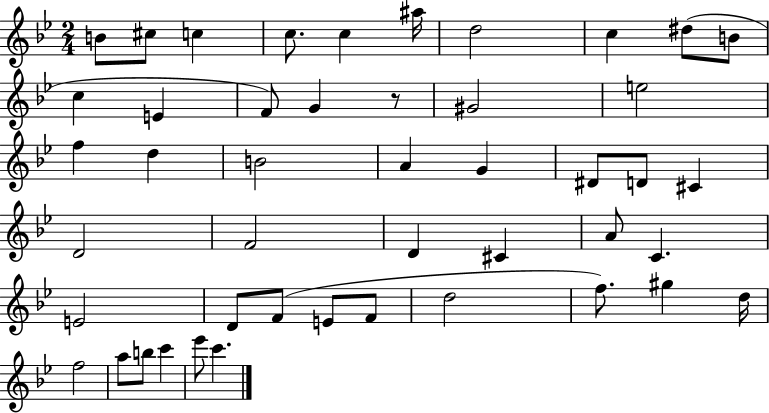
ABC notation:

X:1
T:
M:2/4
L:1/8
K:Bb
=B ^c =c2 | c3/2 c2 ^a/2 | d4 | c2 (^d =B |
c2 =E2 | F) G2 z | ^G4 | =e4 |
f2 d2 | =B4 | A2 G2 | ^D =D ^C2 |
D4 | F4 | D2 ^C2 | A C3 |
=E4 | D (F =E F | d4 | f3/2) ^g2 d/2 |
f4 | a =b c'2 | e' c'3 |]